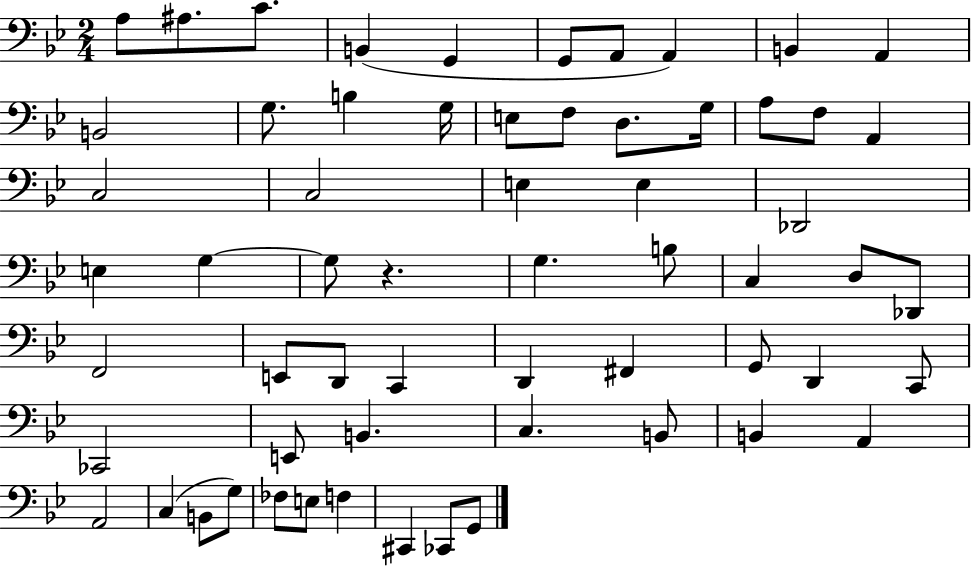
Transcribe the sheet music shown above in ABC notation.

X:1
T:
M:2/4
L:1/8
K:Bb clef=bass
A, ^A,3/2 C3/2 | (=B,,2 G,,2 | G,, A,, A,,2) | =B,,2 A,,2 |
=B,,4 | G,3/2 =B,2 G,/2 | =E, F, D,3/2 G,/2 | A, F, A,,2 |
C,4 | C,4 | =E,2 =E,2 | _D,,4 |
=E,2 G,2- | G, z3 | G,3 =B, | C,2 D, _D,, |
F,,4 | =E,, D,, C,,2 | D,,2 ^F,,2 | G,, D,,2 C,, |
_C,,4 | =E,, =B,,3 | C,3 =B,, | =B,,2 A,,2 |
A,,4 | (C,2 =B,, G,) | _F, =E, =F,2 | ^C,,2 _C,, G,, |]